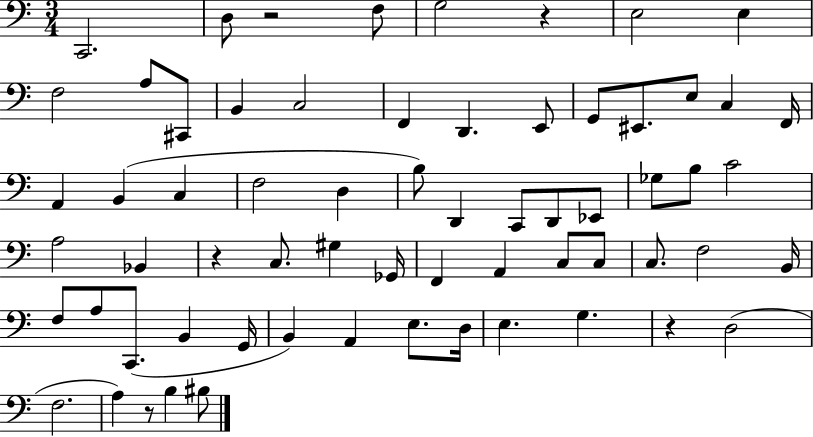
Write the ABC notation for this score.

X:1
T:
M:3/4
L:1/8
K:C clef=bass
C,,6 | D, z4 F, | G,4 z2 | E,4 E,2 |
F,4 A, ^C,, | B,,2 C,4 | F,,2 D,,3 E,, | G,, ^E,,3/2 =E, C,2 F,,/2 |
A,,2 (B,,2 C,2 | F,4 D,2 | B,) D,,2 C,, D,, _E,, | _G, B, C4 |
A,4 _B,,2 | z2 C,3/2 ^G,2 _G,,/2 | F,,2 A,,2 C, C, | C,3/2 F,4 B,,/2 |
F, A, (C,,3/2 B,,2 G,,/2 | B,,2) A,,2 E,3/2 D,/2 | E,3 G,3 | z2 (D,4 |
F,6 | A,2) z B,2 ^B, |]